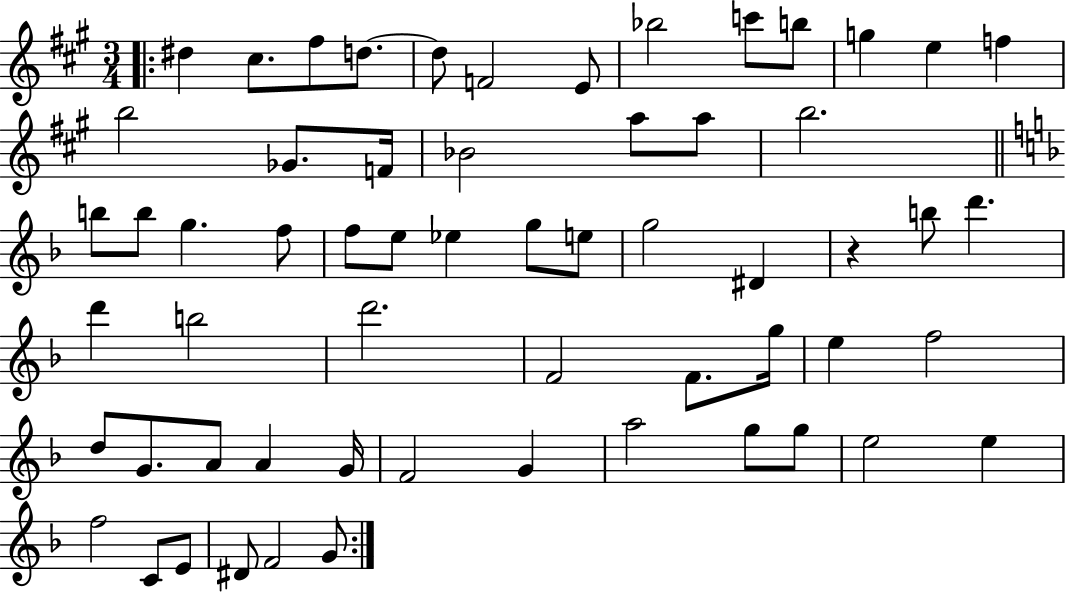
{
  \clef treble
  \numericTimeSignature
  \time 3/4
  \key a \major
  \repeat volta 2 { \bar ".|:" dis''4 cis''8. fis''8 d''8.~ | d''8 f'2 e'8 | bes''2 c'''8 b''8 | g''4 e''4 f''4 | \break b''2 ges'8. f'16 | bes'2 a''8 a''8 | b''2. | \bar "||" \break \key f \major b''8 b''8 g''4. f''8 | f''8 e''8 ees''4 g''8 e''8 | g''2 dis'4 | r4 b''8 d'''4. | \break d'''4 b''2 | d'''2. | f'2 f'8. g''16 | e''4 f''2 | \break d''8 g'8. a'8 a'4 g'16 | f'2 g'4 | a''2 g''8 g''8 | e''2 e''4 | \break f''2 c'8 e'8 | dis'8 f'2 g'8 | }
}